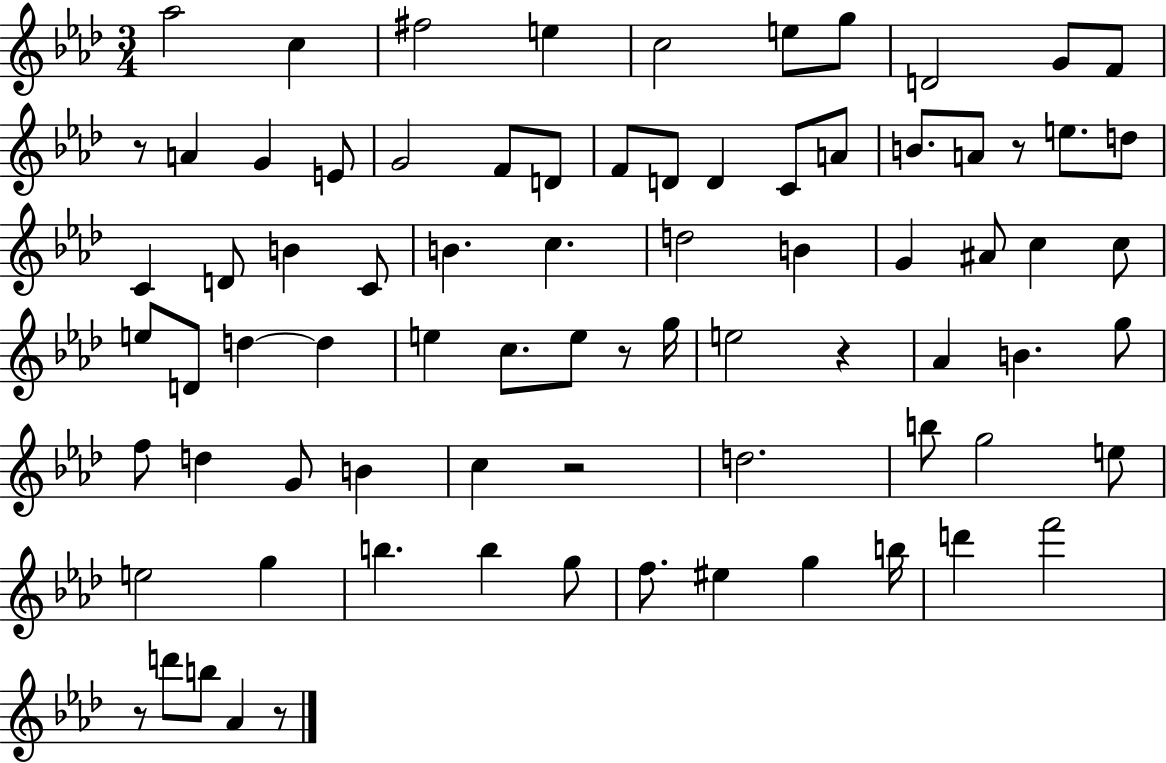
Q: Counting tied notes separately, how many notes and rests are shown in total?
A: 79